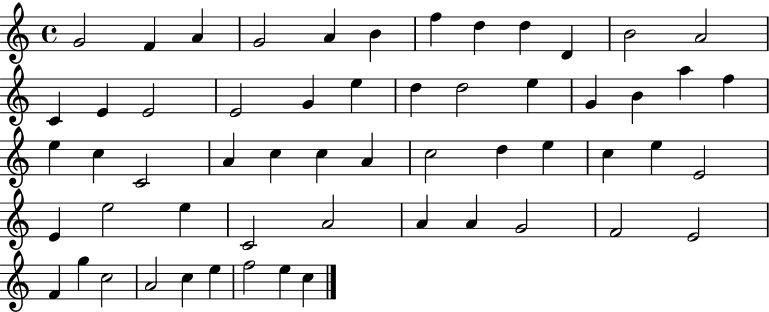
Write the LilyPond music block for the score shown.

{
  \clef treble
  \time 4/4
  \defaultTimeSignature
  \key c \major
  g'2 f'4 a'4 | g'2 a'4 b'4 | f''4 d''4 d''4 d'4 | b'2 a'2 | \break c'4 e'4 e'2 | e'2 g'4 e''4 | d''4 d''2 e''4 | g'4 b'4 a''4 f''4 | \break e''4 c''4 c'2 | a'4 c''4 c''4 a'4 | c''2 d''4 e''4 | c''4 e''4 e'2 | \break e'4 e''2 e''4 | c'2 a'2 | a'4 a'4 g'2 | f'2 e'2 | \break f'4 g''4 c''2 | a'2 c''4 e''4 | f''2 e''4 c''4 | \bar "|."
}